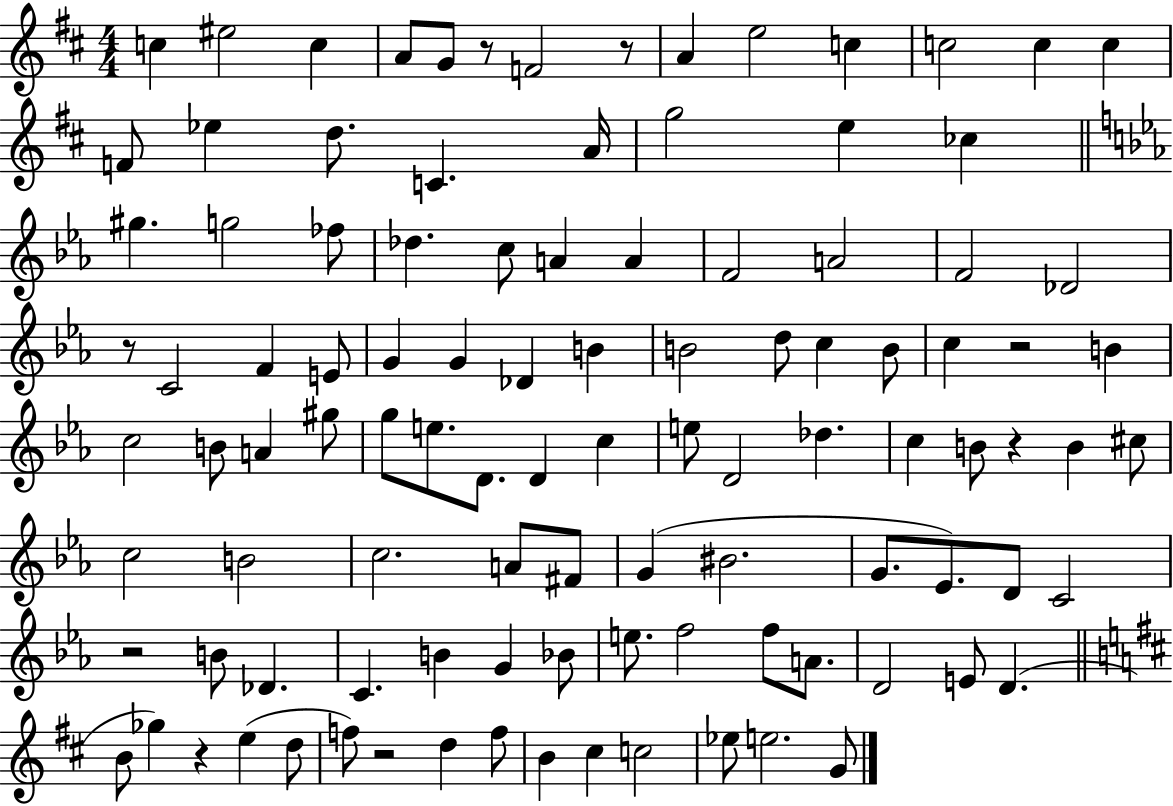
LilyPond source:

{
  \clef treble
  \numericTimeSignature
  \time 4/4
  \key d \major
  c''4 eis''2 c''4 | a'8 g'8 r8 f'2 r8 | a'4 e''2 c''4 | c''2 c''4 c''4 | \break f'8 ees''4 d''8. c'4. a'16 | g''2 e''4 ces''4 | \bar "||" \break \key c \minor gis''4. g''2 fes''8 | des''4. c''8 a'4 a'4 | f'2 a'2 | f'2 des'2 | \break r8 c'2 f'4 e'8 | g'4 g'4 des'4 b'4 | b'2 d''8 c''4 b'8 | c''4 r2 b'4 | \break c''2 b'8 a'4 gis''8 | g''8 e''8. d'8. d'4 c''4 | e''8 d'2 des''4. | c''4 b'8 r4 b'4 cis''8 | \break c''2 b'2 | c''2. a'8 fis'8 | g'4( bis'2. | g'8. ees'8.) d'8 c'2 | \break r2 b'8 des'4. | c'4. b'4 g'4 bes'8 | e''8. f''2 f''8 a'8. | d'2 e'8 d'4.( | \break \bar "||" \break \key b \minor b'8 ges''4) r4 e''4( d''8 | f''8) r2 d''4 f''8 | b'4 cis''4 c''2 | ees''8 e''2. g'8 | \break \bar "|."
}